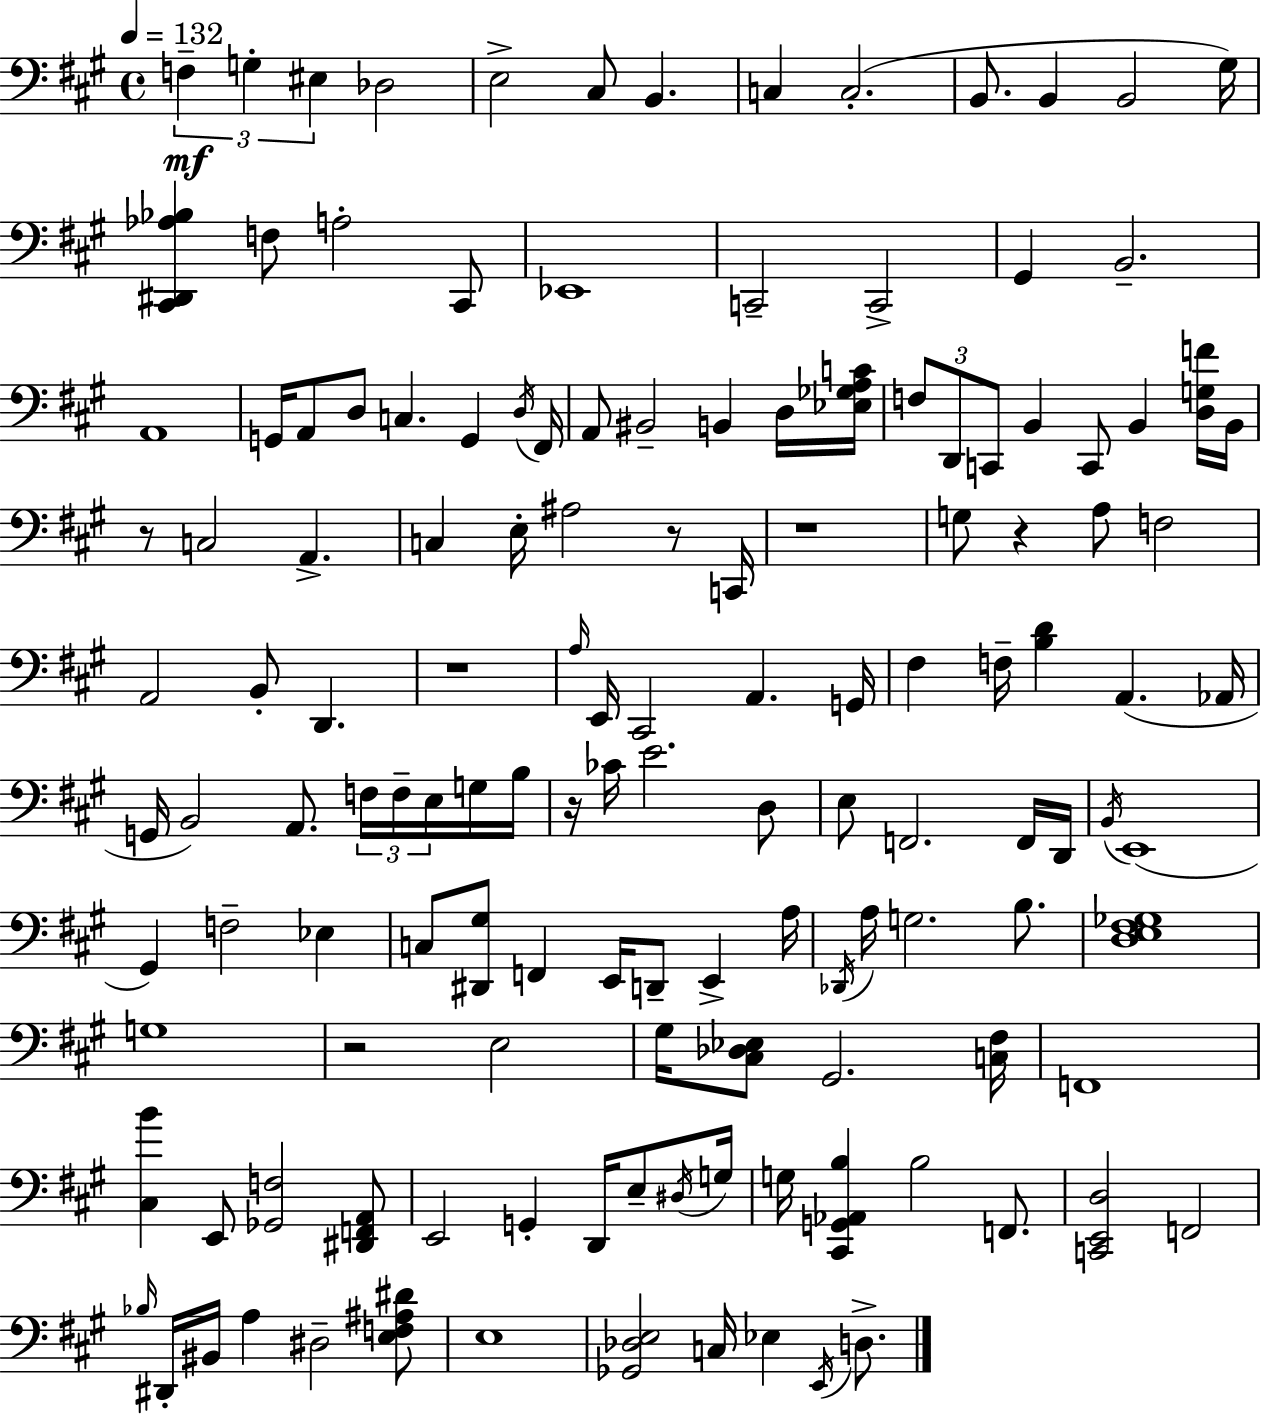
X:1
T:
M:C
L:1/8
Q:1/4=132
K:A clef=bass
(3!mf!!tenuto!=F,2 .=G,2 ^E,2 _D,4 | !accent!E,4 C, B,,3 | =C,2 (.=C,6 | B,,3/2 B,,2 B,,4 G,/2) |
[C,,^D,,_A,_B,]2 =F, .=A,4 C,, | _E,,8 | !tenuto!=C,,4 !accent!=C,,4 | G,,2 !tenuto!B,,6 |
A,,8 | =G,,/2 A,, D, =C,3 =G,,2 {/D,/2} F,,/2 | A,, !tenuto!^B,,4 =B,,2 D,/2 [_E,_G,A,=C]/2 | (3=F, D,, =C,, B,,2 =C,, B,,2 [D,=G,=F]/2 B,,/2 |
z =C,4 !accent!A,,3 | =C,2 .E,/2 ^A,4 z =C,,/2 | z8 | =G, z2 A, =F,4 |
A,,4 .B,, D,,3 | z8 | {A,/2} E,,/2 C,,4 A,,3 =G,,/2 | F,2 !tenuto!=F,/2 [B,D]2 (A,,3 _A,,/2 |
=G,,/2 B,,4) A,,3/2 (3=F,/2 !tenuto!=F,/2 E,/2 =G,/2 B,/2 | z/2 _C/2 E6 D, | E, =F,,6 =F,,/2 D,,/2 | {/B,,/2} (E,,8 |
G,,2) !tenuto!=F,4 _E,2 | =C, [^D,,G,] =F,,2 E,,/2 !tenuto!=D,, !accent!E,,2 A,/2 | {/_D,,/2} A,/2 =G,6 B,3/2 | [D,E,F,_G,]8 |
=G,8 | z4 E,4 | G,/2 [C,_D,_E,] G,,6 [=C,F,]/2 | =F,,8 |
[C,B]2 E,, [_G,,=F,]4 [^D,,=F,,A,,] | E,,4 .=G,,2 D,,/2 !tenuto!E, {/^D,/2} =G,/2 | =G,/2 [C,,=G,,_A,,B,]2 B,4 =F,,3/2 | [=C,,E,,D,]4 =F,,4 |
{_B,/2} .^D,,/2 ^B,,/2 A,2 !tenuto!^D,4 [E,=F,^A,^D] | E,8 | [_G,,_D,E,]4 =C,/2 _E,2 {/=E,,/2} !accent!=D,3/2 |]